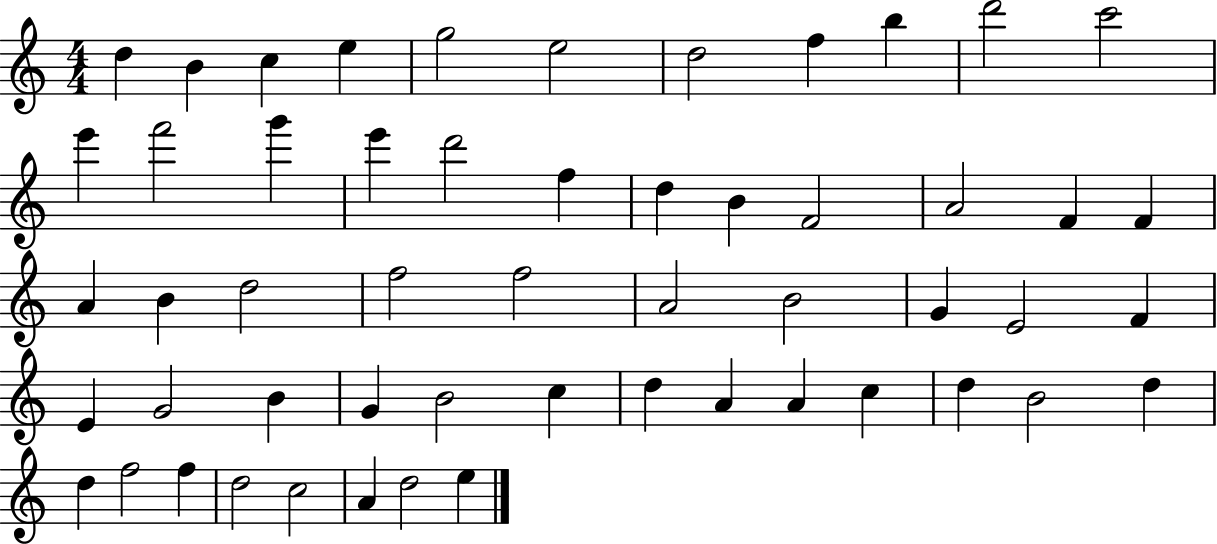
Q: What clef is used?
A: treble